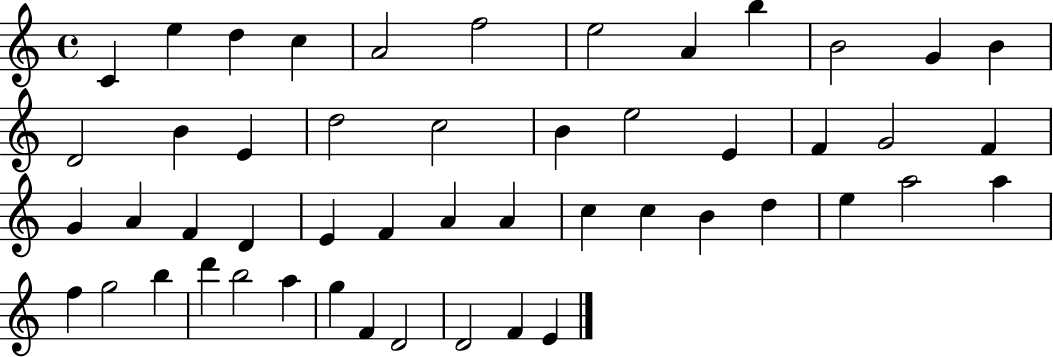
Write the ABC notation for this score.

X:1
T:
M:C
L:1/8
K:C
C2 e2 d2 c2 | A4 f4 | e4 A2 b2 | B4 G2 B2 |
D4 B2 E2 | d4 c4 | B2 e4 E2 | F2 G4 F2 |
G2 A2 F2 D2 | E2 F2 A2 A2 | c2 c2 B2 d2 | e2 a4 a2 |
f2 g4 b2 | d'2 b4 a2 | g2 F2 D4 | D4 F2 E2 |]